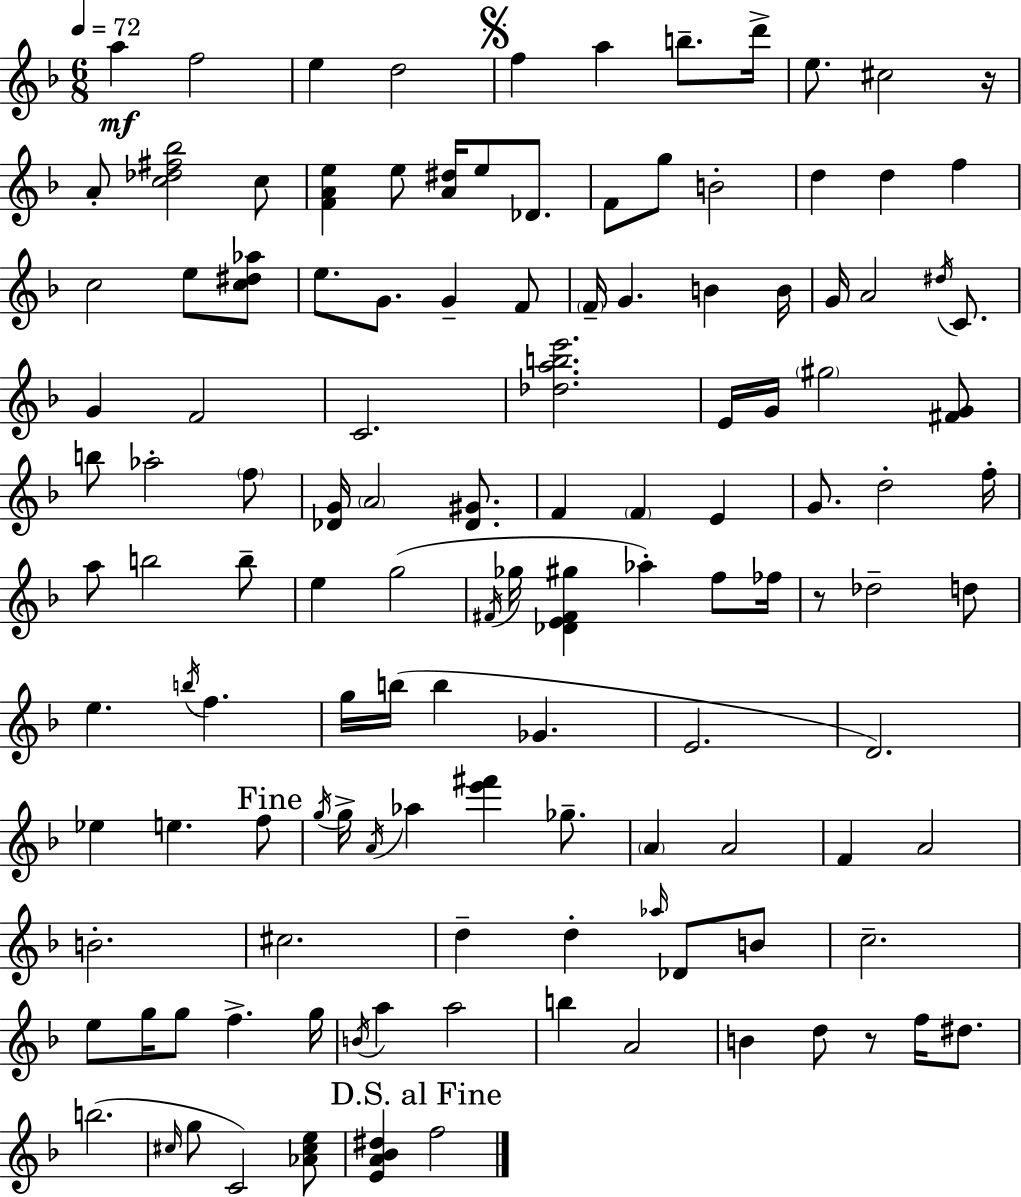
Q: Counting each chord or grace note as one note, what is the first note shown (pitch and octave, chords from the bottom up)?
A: A5